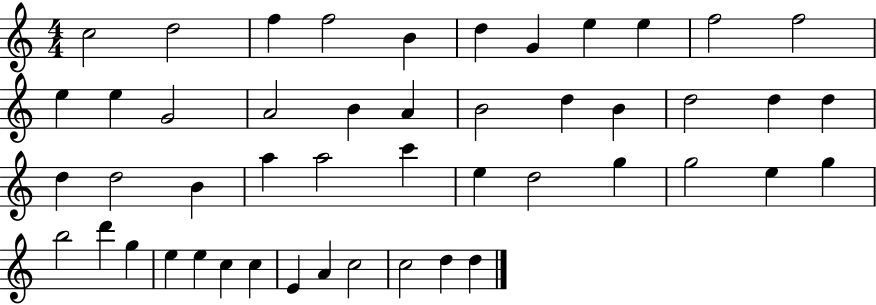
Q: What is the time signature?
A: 4/4